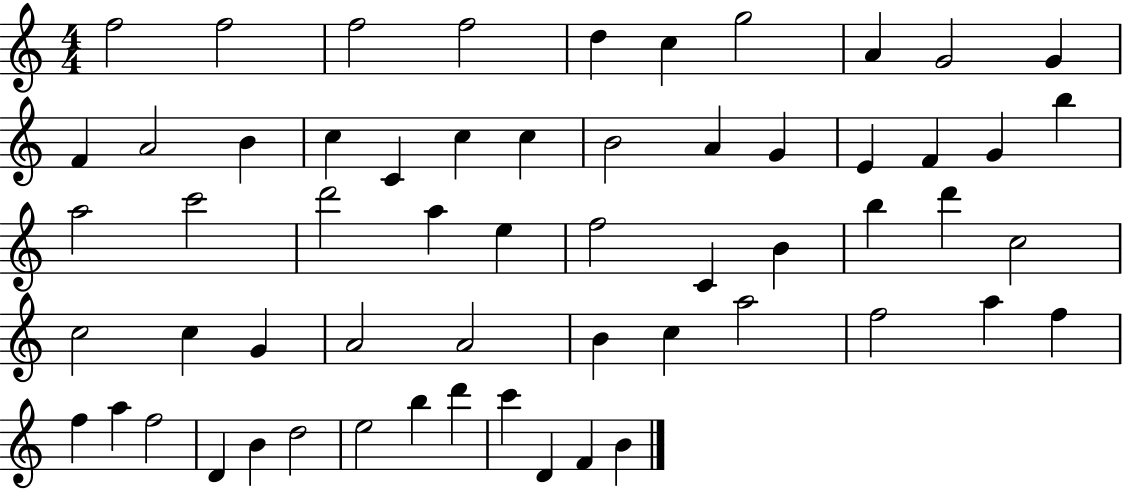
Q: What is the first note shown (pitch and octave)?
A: F5